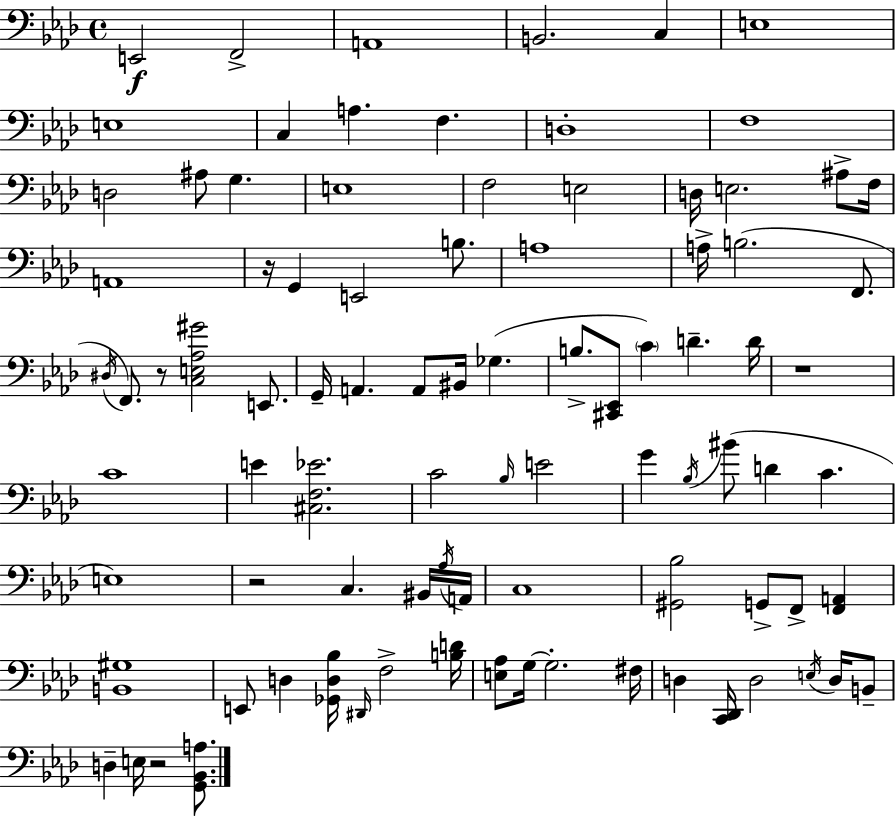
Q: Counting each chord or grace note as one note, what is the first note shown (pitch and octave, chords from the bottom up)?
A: E2